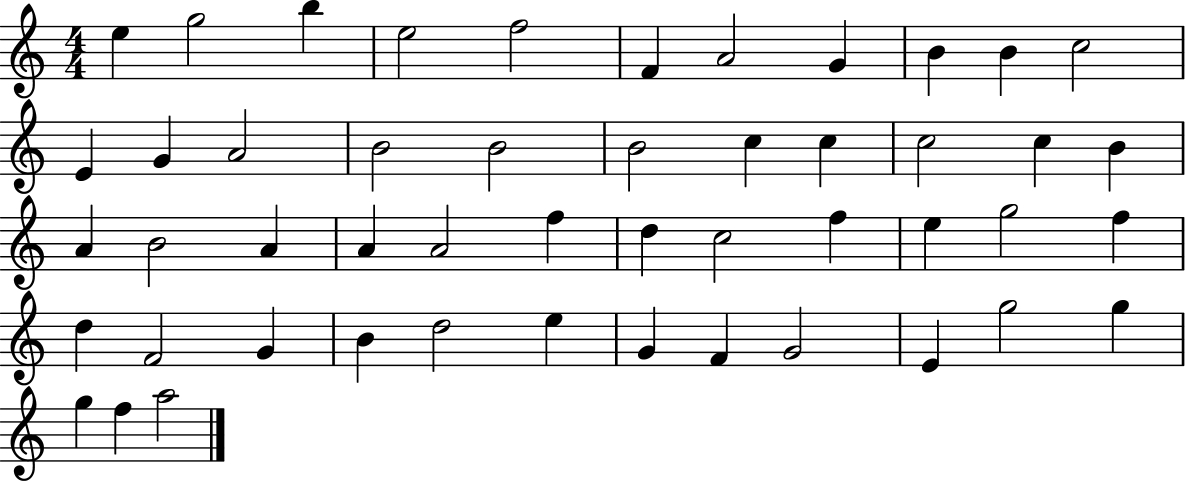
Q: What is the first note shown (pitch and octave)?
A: E5